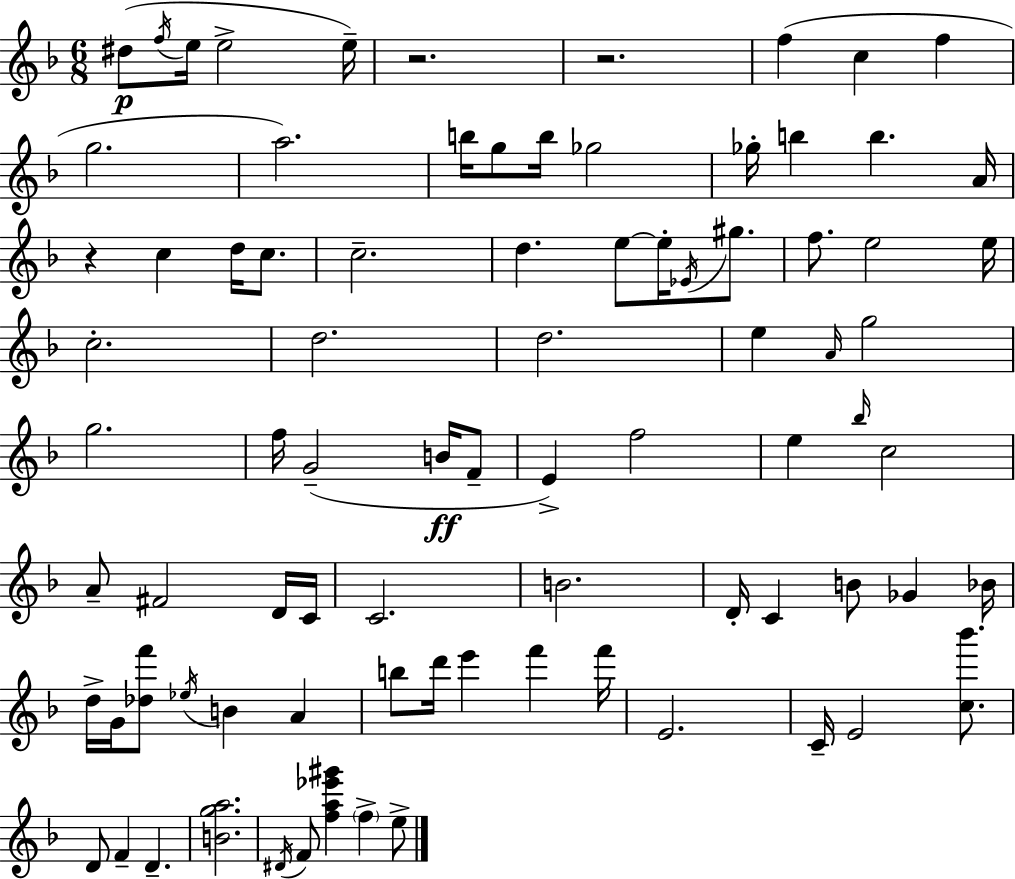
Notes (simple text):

D#5/e {F5/s} E5/s E5/h E5/s R/h. R/h. F5/q C5/q F5/q G5/h. A5/h. B5/s G5/e B5/s Gb5/h Gb5/s B5/q B5/q. A4/s R/q C5/q D5/s C5/e. C5/h. D5/q. E5/e E5/s {Eb4/s} G#5/e. F5/e. E5/h E5/s C5/h. D5/h. D5/h. E5/q {A4/s} G5/h G5/h. F5/s G4/h B4/s F4/e E4/q F5/h E5/q {Bb5/s} C5/h A4/e F#4/h D4/s C4/s C4/h. B4/h. D4/s C4/q B4/e Gb4/q Bb4/s D5/s G4/s [Db5,F6]/e {Eb5/s} B4/q A4/q B5/e D6/s E6/q F6/q F6/s E4/h. C4/s E4/h [C5,Bb6]/e. D4/e F4/q D4/q. [B4,G5,A5]/h. {D#4/s} F4/e [F5,A5,Eb6,G#6]/q F5/q E5/e